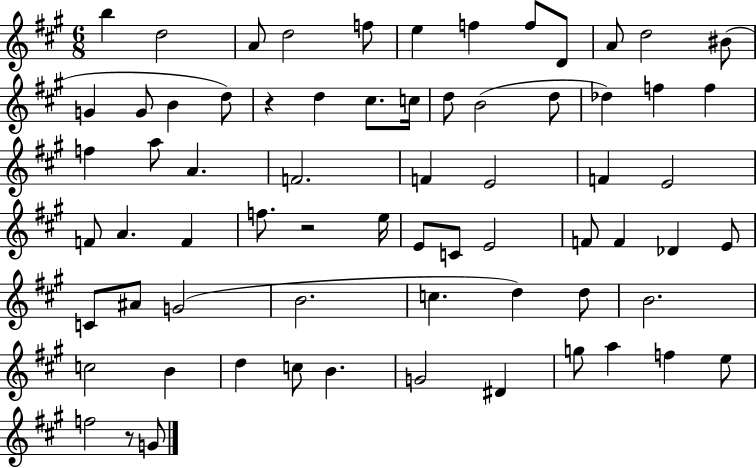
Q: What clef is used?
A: treble